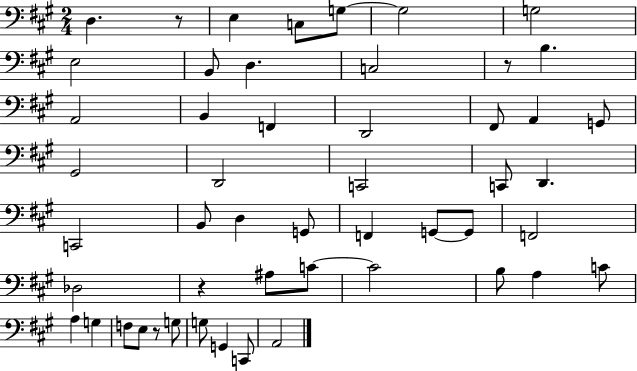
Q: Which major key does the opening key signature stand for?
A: A major